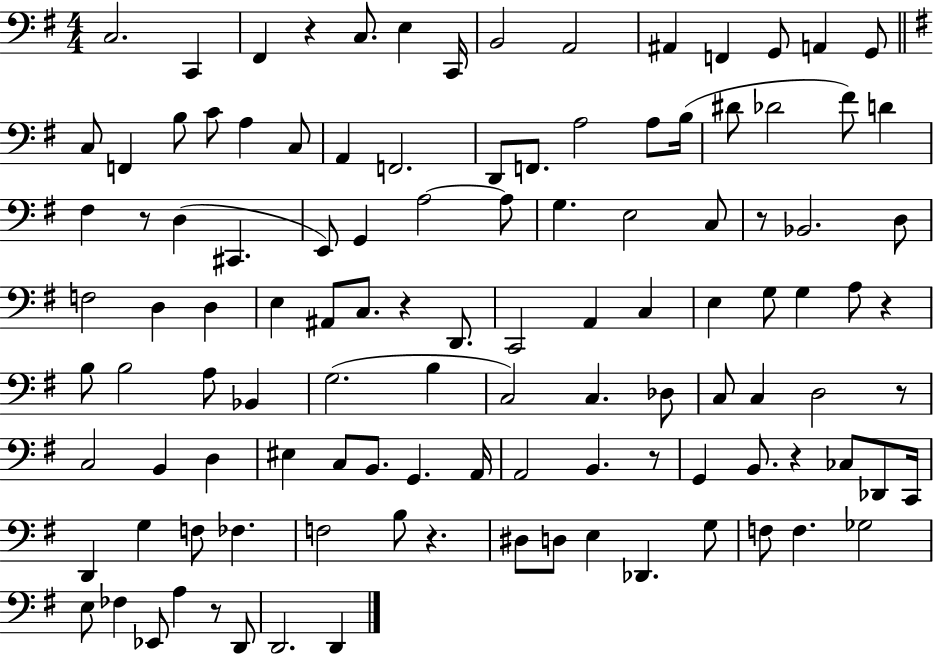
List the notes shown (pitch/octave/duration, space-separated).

C3/h. C2/q F#2/q R/q C3/e. E3/q C2/s B2/h A2/h A#2/q F2/q G2/e A2/q G2/e C3/e F2/q B3/e C4/e A3/q C3/e A2/q F2/h. D2/e F2/e. A3/h A3/e B3/s D#4/e Db4/h F#4/e D4/q F#3/q R/e D3/q C#2/q. E2/e G2/q A3/h A3/e G3/q. E3/h C3/e R/e Bb2/h. D3/e F3/h D3/q D3/q E3/q A#2/e C3/e. R/q D2/e. C2/h A2/q C3/q E3/q G3/e G3/q A3/e R/q B3/e B3/h A3/e Bb2/q G3/h. B3/q C3/h C3/q. Db3/e C3/e C3/q D3/h R/e C3/h B2/q D3/q E#3/q C3/e B2/e. G2/q. A2/s A2/h B2/q. R/e G2/q B2/e. R/q Cb3/e Db2/e C2/s D2/q G3/q F3/e Fb3/q. F3/h B3/e R/q. D#3/e D3/e E3/q Db2/q. G3/e F3/e F3/q. Gb3/h E3/e Fb3/q Eb2/e A3/q R/e D2/e D2/h. D2/q